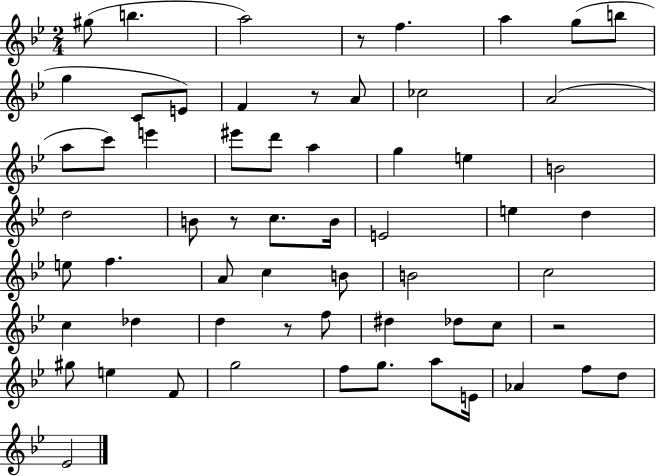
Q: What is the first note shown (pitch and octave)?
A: G#5